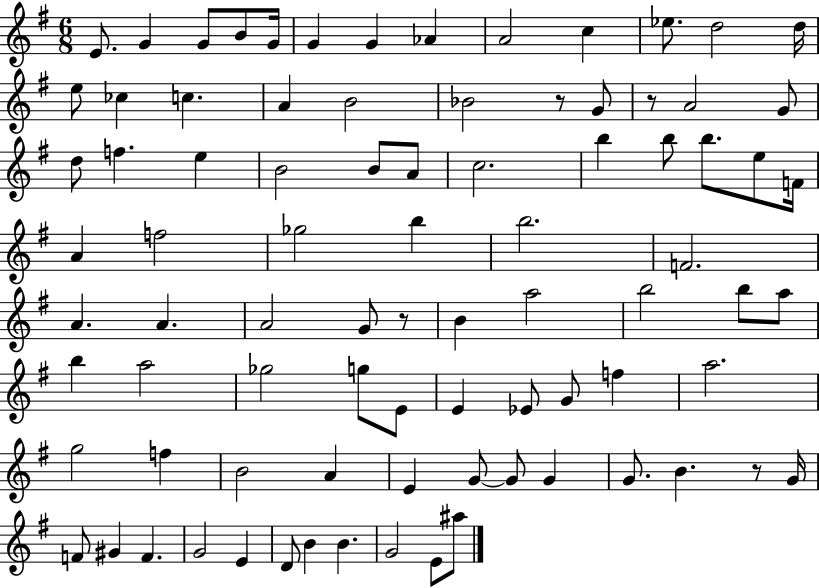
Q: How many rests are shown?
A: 4